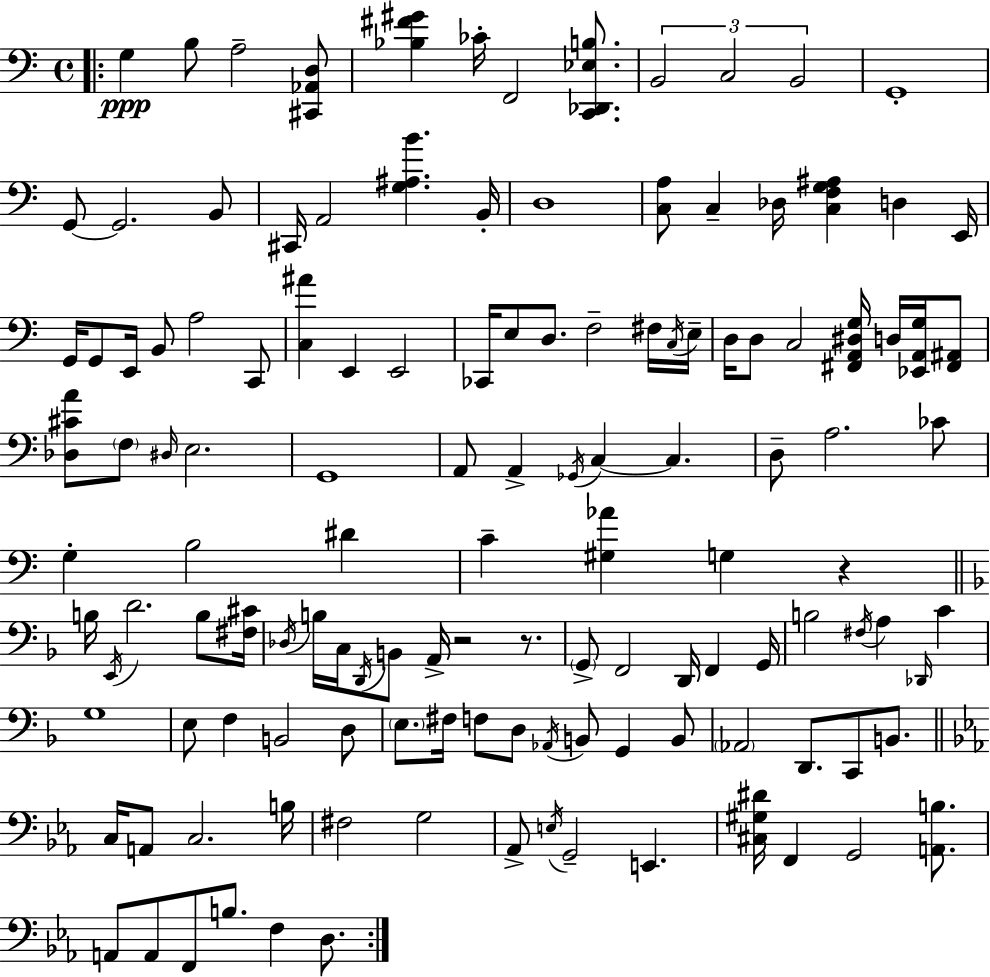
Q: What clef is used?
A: bass